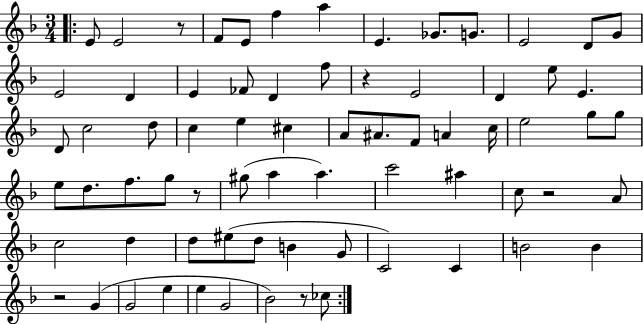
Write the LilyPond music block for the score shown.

{
  \clef treble
  \numericTimeSignature
  \time 3/4
  \key f \major
  \repeat volta 2 { \bar ".|:" e'8 e'2 r8 | f'8 e'8 f''4 a''4 | e'4. ges'8. g'8. | e'2 d'8 g'8 | \break e'2 d'4 | e'4 fes'8 d'4 f''8 | r4 e'2 | d'4 e''8 e'4. | \break d'8 c''2 d''8 | c''4 e''4 cis''4 | a'8 ais'8. f'8 a'4 c''16 | e''2 g''8 g''8 | \break e''8 d''8. f''8. g''8 r8 | gis''8( a''4 a''4.) | c'''2 ais''4 | c''8 r2 a'8 | \break c''2 d''4 | d''8 eis''8( d''8 b'4 g'8 | c'2) c'4 | b'2 b'4 | \break r2 g'4( | g'2 e''4 | e''4 g'2 | bes'2) r8 ces''8 | \break }
}